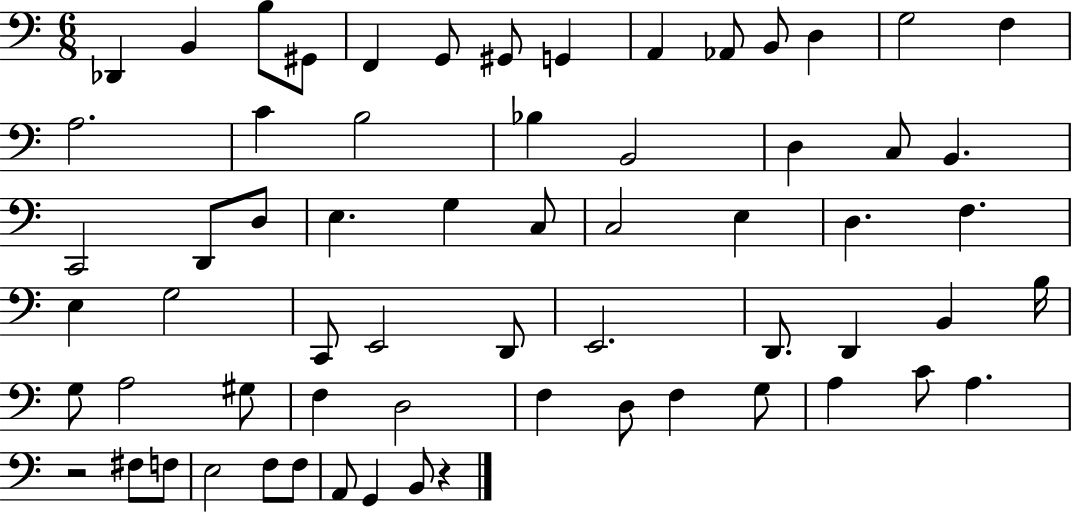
Db2/q B2/q B3/e G#2/e F2/q G2/e G#2/e G2/q A2/q Ab2/e B2/e D3/q G3/h F3/q A3/h. C4/q B3/h Bb3/q B2/h D3/q C3/e B2/q. C2/h D2/e D3/e E3/q. G3/q C3/e C3/h E3/q D3/q. F3/q. E3/q G3/h C2/e E2/h D2/e E2/h. D2/e. D2/q B2/q B3/s G3/e A3/h G#3/e F3/q D3/h F3/q D3/e F3/q G3/e A3/q C4/e A3/q. R/h F#3/e F3/e E3/h F3/e F3/e A2/e G2/q B2/e R/q